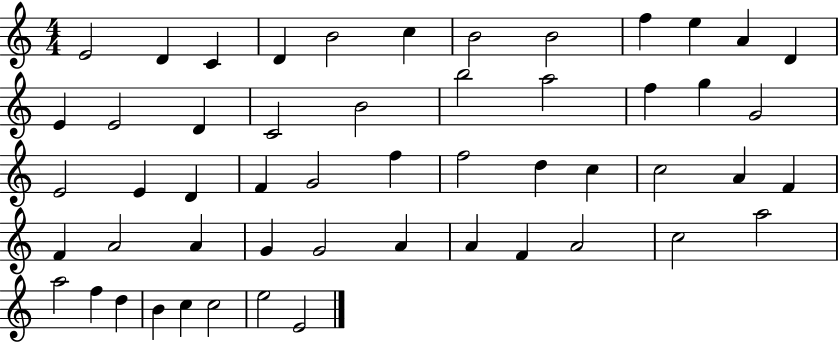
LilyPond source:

{
  \clef treble
  \numericTimeSignature
  \time 4/4
  \key c \major
  e'2 d'4 c'4 | d'4 b'2 c''4 | b'2 b'2 | f''4 e''4 a'4 d'4 | \break e'4 e'2 d'4 | c'2 b'2 | b''2 a''2 | f''4 g''4 g'2 | \break e'2 e'4 d'4 | f'4 g'2 f''4 | f''2 d''4 c''4 | c''2 a'4 f'4 | \break f'4 a'2 a'4 | g'4 g'2 a'4 | a'4 f'4 a'2 | c''2 a''2 | \break a''2 f''4 d''4 | b'4 c''4 c''2 | e''2 e'2 | \bar "|."
}